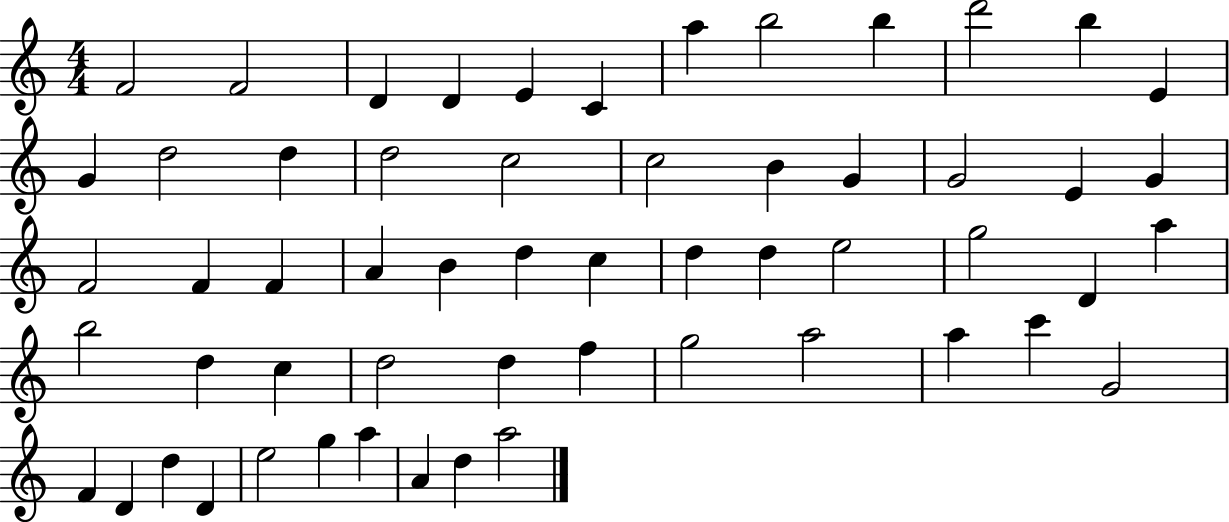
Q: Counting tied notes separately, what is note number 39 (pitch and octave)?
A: C5